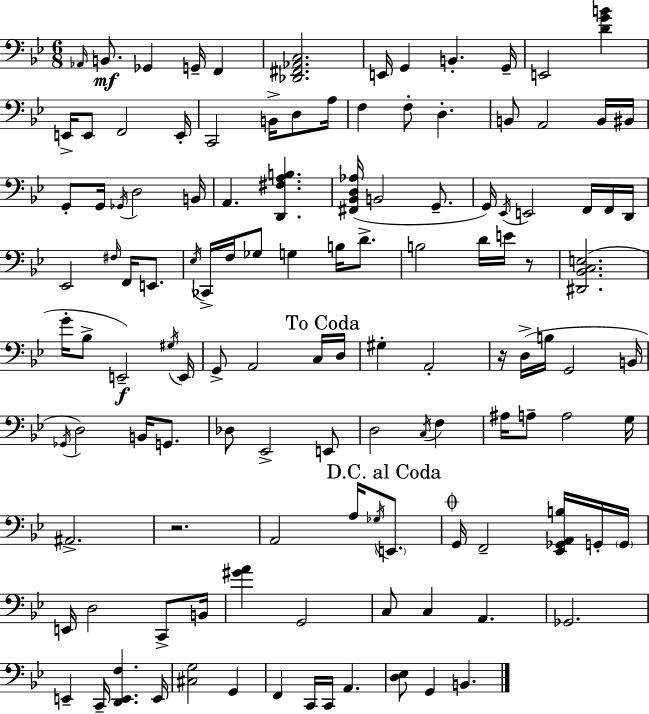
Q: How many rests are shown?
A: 3